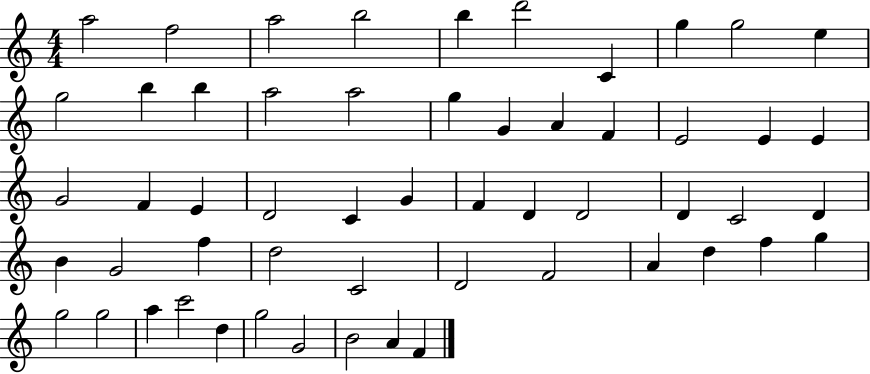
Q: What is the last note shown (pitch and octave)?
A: F4